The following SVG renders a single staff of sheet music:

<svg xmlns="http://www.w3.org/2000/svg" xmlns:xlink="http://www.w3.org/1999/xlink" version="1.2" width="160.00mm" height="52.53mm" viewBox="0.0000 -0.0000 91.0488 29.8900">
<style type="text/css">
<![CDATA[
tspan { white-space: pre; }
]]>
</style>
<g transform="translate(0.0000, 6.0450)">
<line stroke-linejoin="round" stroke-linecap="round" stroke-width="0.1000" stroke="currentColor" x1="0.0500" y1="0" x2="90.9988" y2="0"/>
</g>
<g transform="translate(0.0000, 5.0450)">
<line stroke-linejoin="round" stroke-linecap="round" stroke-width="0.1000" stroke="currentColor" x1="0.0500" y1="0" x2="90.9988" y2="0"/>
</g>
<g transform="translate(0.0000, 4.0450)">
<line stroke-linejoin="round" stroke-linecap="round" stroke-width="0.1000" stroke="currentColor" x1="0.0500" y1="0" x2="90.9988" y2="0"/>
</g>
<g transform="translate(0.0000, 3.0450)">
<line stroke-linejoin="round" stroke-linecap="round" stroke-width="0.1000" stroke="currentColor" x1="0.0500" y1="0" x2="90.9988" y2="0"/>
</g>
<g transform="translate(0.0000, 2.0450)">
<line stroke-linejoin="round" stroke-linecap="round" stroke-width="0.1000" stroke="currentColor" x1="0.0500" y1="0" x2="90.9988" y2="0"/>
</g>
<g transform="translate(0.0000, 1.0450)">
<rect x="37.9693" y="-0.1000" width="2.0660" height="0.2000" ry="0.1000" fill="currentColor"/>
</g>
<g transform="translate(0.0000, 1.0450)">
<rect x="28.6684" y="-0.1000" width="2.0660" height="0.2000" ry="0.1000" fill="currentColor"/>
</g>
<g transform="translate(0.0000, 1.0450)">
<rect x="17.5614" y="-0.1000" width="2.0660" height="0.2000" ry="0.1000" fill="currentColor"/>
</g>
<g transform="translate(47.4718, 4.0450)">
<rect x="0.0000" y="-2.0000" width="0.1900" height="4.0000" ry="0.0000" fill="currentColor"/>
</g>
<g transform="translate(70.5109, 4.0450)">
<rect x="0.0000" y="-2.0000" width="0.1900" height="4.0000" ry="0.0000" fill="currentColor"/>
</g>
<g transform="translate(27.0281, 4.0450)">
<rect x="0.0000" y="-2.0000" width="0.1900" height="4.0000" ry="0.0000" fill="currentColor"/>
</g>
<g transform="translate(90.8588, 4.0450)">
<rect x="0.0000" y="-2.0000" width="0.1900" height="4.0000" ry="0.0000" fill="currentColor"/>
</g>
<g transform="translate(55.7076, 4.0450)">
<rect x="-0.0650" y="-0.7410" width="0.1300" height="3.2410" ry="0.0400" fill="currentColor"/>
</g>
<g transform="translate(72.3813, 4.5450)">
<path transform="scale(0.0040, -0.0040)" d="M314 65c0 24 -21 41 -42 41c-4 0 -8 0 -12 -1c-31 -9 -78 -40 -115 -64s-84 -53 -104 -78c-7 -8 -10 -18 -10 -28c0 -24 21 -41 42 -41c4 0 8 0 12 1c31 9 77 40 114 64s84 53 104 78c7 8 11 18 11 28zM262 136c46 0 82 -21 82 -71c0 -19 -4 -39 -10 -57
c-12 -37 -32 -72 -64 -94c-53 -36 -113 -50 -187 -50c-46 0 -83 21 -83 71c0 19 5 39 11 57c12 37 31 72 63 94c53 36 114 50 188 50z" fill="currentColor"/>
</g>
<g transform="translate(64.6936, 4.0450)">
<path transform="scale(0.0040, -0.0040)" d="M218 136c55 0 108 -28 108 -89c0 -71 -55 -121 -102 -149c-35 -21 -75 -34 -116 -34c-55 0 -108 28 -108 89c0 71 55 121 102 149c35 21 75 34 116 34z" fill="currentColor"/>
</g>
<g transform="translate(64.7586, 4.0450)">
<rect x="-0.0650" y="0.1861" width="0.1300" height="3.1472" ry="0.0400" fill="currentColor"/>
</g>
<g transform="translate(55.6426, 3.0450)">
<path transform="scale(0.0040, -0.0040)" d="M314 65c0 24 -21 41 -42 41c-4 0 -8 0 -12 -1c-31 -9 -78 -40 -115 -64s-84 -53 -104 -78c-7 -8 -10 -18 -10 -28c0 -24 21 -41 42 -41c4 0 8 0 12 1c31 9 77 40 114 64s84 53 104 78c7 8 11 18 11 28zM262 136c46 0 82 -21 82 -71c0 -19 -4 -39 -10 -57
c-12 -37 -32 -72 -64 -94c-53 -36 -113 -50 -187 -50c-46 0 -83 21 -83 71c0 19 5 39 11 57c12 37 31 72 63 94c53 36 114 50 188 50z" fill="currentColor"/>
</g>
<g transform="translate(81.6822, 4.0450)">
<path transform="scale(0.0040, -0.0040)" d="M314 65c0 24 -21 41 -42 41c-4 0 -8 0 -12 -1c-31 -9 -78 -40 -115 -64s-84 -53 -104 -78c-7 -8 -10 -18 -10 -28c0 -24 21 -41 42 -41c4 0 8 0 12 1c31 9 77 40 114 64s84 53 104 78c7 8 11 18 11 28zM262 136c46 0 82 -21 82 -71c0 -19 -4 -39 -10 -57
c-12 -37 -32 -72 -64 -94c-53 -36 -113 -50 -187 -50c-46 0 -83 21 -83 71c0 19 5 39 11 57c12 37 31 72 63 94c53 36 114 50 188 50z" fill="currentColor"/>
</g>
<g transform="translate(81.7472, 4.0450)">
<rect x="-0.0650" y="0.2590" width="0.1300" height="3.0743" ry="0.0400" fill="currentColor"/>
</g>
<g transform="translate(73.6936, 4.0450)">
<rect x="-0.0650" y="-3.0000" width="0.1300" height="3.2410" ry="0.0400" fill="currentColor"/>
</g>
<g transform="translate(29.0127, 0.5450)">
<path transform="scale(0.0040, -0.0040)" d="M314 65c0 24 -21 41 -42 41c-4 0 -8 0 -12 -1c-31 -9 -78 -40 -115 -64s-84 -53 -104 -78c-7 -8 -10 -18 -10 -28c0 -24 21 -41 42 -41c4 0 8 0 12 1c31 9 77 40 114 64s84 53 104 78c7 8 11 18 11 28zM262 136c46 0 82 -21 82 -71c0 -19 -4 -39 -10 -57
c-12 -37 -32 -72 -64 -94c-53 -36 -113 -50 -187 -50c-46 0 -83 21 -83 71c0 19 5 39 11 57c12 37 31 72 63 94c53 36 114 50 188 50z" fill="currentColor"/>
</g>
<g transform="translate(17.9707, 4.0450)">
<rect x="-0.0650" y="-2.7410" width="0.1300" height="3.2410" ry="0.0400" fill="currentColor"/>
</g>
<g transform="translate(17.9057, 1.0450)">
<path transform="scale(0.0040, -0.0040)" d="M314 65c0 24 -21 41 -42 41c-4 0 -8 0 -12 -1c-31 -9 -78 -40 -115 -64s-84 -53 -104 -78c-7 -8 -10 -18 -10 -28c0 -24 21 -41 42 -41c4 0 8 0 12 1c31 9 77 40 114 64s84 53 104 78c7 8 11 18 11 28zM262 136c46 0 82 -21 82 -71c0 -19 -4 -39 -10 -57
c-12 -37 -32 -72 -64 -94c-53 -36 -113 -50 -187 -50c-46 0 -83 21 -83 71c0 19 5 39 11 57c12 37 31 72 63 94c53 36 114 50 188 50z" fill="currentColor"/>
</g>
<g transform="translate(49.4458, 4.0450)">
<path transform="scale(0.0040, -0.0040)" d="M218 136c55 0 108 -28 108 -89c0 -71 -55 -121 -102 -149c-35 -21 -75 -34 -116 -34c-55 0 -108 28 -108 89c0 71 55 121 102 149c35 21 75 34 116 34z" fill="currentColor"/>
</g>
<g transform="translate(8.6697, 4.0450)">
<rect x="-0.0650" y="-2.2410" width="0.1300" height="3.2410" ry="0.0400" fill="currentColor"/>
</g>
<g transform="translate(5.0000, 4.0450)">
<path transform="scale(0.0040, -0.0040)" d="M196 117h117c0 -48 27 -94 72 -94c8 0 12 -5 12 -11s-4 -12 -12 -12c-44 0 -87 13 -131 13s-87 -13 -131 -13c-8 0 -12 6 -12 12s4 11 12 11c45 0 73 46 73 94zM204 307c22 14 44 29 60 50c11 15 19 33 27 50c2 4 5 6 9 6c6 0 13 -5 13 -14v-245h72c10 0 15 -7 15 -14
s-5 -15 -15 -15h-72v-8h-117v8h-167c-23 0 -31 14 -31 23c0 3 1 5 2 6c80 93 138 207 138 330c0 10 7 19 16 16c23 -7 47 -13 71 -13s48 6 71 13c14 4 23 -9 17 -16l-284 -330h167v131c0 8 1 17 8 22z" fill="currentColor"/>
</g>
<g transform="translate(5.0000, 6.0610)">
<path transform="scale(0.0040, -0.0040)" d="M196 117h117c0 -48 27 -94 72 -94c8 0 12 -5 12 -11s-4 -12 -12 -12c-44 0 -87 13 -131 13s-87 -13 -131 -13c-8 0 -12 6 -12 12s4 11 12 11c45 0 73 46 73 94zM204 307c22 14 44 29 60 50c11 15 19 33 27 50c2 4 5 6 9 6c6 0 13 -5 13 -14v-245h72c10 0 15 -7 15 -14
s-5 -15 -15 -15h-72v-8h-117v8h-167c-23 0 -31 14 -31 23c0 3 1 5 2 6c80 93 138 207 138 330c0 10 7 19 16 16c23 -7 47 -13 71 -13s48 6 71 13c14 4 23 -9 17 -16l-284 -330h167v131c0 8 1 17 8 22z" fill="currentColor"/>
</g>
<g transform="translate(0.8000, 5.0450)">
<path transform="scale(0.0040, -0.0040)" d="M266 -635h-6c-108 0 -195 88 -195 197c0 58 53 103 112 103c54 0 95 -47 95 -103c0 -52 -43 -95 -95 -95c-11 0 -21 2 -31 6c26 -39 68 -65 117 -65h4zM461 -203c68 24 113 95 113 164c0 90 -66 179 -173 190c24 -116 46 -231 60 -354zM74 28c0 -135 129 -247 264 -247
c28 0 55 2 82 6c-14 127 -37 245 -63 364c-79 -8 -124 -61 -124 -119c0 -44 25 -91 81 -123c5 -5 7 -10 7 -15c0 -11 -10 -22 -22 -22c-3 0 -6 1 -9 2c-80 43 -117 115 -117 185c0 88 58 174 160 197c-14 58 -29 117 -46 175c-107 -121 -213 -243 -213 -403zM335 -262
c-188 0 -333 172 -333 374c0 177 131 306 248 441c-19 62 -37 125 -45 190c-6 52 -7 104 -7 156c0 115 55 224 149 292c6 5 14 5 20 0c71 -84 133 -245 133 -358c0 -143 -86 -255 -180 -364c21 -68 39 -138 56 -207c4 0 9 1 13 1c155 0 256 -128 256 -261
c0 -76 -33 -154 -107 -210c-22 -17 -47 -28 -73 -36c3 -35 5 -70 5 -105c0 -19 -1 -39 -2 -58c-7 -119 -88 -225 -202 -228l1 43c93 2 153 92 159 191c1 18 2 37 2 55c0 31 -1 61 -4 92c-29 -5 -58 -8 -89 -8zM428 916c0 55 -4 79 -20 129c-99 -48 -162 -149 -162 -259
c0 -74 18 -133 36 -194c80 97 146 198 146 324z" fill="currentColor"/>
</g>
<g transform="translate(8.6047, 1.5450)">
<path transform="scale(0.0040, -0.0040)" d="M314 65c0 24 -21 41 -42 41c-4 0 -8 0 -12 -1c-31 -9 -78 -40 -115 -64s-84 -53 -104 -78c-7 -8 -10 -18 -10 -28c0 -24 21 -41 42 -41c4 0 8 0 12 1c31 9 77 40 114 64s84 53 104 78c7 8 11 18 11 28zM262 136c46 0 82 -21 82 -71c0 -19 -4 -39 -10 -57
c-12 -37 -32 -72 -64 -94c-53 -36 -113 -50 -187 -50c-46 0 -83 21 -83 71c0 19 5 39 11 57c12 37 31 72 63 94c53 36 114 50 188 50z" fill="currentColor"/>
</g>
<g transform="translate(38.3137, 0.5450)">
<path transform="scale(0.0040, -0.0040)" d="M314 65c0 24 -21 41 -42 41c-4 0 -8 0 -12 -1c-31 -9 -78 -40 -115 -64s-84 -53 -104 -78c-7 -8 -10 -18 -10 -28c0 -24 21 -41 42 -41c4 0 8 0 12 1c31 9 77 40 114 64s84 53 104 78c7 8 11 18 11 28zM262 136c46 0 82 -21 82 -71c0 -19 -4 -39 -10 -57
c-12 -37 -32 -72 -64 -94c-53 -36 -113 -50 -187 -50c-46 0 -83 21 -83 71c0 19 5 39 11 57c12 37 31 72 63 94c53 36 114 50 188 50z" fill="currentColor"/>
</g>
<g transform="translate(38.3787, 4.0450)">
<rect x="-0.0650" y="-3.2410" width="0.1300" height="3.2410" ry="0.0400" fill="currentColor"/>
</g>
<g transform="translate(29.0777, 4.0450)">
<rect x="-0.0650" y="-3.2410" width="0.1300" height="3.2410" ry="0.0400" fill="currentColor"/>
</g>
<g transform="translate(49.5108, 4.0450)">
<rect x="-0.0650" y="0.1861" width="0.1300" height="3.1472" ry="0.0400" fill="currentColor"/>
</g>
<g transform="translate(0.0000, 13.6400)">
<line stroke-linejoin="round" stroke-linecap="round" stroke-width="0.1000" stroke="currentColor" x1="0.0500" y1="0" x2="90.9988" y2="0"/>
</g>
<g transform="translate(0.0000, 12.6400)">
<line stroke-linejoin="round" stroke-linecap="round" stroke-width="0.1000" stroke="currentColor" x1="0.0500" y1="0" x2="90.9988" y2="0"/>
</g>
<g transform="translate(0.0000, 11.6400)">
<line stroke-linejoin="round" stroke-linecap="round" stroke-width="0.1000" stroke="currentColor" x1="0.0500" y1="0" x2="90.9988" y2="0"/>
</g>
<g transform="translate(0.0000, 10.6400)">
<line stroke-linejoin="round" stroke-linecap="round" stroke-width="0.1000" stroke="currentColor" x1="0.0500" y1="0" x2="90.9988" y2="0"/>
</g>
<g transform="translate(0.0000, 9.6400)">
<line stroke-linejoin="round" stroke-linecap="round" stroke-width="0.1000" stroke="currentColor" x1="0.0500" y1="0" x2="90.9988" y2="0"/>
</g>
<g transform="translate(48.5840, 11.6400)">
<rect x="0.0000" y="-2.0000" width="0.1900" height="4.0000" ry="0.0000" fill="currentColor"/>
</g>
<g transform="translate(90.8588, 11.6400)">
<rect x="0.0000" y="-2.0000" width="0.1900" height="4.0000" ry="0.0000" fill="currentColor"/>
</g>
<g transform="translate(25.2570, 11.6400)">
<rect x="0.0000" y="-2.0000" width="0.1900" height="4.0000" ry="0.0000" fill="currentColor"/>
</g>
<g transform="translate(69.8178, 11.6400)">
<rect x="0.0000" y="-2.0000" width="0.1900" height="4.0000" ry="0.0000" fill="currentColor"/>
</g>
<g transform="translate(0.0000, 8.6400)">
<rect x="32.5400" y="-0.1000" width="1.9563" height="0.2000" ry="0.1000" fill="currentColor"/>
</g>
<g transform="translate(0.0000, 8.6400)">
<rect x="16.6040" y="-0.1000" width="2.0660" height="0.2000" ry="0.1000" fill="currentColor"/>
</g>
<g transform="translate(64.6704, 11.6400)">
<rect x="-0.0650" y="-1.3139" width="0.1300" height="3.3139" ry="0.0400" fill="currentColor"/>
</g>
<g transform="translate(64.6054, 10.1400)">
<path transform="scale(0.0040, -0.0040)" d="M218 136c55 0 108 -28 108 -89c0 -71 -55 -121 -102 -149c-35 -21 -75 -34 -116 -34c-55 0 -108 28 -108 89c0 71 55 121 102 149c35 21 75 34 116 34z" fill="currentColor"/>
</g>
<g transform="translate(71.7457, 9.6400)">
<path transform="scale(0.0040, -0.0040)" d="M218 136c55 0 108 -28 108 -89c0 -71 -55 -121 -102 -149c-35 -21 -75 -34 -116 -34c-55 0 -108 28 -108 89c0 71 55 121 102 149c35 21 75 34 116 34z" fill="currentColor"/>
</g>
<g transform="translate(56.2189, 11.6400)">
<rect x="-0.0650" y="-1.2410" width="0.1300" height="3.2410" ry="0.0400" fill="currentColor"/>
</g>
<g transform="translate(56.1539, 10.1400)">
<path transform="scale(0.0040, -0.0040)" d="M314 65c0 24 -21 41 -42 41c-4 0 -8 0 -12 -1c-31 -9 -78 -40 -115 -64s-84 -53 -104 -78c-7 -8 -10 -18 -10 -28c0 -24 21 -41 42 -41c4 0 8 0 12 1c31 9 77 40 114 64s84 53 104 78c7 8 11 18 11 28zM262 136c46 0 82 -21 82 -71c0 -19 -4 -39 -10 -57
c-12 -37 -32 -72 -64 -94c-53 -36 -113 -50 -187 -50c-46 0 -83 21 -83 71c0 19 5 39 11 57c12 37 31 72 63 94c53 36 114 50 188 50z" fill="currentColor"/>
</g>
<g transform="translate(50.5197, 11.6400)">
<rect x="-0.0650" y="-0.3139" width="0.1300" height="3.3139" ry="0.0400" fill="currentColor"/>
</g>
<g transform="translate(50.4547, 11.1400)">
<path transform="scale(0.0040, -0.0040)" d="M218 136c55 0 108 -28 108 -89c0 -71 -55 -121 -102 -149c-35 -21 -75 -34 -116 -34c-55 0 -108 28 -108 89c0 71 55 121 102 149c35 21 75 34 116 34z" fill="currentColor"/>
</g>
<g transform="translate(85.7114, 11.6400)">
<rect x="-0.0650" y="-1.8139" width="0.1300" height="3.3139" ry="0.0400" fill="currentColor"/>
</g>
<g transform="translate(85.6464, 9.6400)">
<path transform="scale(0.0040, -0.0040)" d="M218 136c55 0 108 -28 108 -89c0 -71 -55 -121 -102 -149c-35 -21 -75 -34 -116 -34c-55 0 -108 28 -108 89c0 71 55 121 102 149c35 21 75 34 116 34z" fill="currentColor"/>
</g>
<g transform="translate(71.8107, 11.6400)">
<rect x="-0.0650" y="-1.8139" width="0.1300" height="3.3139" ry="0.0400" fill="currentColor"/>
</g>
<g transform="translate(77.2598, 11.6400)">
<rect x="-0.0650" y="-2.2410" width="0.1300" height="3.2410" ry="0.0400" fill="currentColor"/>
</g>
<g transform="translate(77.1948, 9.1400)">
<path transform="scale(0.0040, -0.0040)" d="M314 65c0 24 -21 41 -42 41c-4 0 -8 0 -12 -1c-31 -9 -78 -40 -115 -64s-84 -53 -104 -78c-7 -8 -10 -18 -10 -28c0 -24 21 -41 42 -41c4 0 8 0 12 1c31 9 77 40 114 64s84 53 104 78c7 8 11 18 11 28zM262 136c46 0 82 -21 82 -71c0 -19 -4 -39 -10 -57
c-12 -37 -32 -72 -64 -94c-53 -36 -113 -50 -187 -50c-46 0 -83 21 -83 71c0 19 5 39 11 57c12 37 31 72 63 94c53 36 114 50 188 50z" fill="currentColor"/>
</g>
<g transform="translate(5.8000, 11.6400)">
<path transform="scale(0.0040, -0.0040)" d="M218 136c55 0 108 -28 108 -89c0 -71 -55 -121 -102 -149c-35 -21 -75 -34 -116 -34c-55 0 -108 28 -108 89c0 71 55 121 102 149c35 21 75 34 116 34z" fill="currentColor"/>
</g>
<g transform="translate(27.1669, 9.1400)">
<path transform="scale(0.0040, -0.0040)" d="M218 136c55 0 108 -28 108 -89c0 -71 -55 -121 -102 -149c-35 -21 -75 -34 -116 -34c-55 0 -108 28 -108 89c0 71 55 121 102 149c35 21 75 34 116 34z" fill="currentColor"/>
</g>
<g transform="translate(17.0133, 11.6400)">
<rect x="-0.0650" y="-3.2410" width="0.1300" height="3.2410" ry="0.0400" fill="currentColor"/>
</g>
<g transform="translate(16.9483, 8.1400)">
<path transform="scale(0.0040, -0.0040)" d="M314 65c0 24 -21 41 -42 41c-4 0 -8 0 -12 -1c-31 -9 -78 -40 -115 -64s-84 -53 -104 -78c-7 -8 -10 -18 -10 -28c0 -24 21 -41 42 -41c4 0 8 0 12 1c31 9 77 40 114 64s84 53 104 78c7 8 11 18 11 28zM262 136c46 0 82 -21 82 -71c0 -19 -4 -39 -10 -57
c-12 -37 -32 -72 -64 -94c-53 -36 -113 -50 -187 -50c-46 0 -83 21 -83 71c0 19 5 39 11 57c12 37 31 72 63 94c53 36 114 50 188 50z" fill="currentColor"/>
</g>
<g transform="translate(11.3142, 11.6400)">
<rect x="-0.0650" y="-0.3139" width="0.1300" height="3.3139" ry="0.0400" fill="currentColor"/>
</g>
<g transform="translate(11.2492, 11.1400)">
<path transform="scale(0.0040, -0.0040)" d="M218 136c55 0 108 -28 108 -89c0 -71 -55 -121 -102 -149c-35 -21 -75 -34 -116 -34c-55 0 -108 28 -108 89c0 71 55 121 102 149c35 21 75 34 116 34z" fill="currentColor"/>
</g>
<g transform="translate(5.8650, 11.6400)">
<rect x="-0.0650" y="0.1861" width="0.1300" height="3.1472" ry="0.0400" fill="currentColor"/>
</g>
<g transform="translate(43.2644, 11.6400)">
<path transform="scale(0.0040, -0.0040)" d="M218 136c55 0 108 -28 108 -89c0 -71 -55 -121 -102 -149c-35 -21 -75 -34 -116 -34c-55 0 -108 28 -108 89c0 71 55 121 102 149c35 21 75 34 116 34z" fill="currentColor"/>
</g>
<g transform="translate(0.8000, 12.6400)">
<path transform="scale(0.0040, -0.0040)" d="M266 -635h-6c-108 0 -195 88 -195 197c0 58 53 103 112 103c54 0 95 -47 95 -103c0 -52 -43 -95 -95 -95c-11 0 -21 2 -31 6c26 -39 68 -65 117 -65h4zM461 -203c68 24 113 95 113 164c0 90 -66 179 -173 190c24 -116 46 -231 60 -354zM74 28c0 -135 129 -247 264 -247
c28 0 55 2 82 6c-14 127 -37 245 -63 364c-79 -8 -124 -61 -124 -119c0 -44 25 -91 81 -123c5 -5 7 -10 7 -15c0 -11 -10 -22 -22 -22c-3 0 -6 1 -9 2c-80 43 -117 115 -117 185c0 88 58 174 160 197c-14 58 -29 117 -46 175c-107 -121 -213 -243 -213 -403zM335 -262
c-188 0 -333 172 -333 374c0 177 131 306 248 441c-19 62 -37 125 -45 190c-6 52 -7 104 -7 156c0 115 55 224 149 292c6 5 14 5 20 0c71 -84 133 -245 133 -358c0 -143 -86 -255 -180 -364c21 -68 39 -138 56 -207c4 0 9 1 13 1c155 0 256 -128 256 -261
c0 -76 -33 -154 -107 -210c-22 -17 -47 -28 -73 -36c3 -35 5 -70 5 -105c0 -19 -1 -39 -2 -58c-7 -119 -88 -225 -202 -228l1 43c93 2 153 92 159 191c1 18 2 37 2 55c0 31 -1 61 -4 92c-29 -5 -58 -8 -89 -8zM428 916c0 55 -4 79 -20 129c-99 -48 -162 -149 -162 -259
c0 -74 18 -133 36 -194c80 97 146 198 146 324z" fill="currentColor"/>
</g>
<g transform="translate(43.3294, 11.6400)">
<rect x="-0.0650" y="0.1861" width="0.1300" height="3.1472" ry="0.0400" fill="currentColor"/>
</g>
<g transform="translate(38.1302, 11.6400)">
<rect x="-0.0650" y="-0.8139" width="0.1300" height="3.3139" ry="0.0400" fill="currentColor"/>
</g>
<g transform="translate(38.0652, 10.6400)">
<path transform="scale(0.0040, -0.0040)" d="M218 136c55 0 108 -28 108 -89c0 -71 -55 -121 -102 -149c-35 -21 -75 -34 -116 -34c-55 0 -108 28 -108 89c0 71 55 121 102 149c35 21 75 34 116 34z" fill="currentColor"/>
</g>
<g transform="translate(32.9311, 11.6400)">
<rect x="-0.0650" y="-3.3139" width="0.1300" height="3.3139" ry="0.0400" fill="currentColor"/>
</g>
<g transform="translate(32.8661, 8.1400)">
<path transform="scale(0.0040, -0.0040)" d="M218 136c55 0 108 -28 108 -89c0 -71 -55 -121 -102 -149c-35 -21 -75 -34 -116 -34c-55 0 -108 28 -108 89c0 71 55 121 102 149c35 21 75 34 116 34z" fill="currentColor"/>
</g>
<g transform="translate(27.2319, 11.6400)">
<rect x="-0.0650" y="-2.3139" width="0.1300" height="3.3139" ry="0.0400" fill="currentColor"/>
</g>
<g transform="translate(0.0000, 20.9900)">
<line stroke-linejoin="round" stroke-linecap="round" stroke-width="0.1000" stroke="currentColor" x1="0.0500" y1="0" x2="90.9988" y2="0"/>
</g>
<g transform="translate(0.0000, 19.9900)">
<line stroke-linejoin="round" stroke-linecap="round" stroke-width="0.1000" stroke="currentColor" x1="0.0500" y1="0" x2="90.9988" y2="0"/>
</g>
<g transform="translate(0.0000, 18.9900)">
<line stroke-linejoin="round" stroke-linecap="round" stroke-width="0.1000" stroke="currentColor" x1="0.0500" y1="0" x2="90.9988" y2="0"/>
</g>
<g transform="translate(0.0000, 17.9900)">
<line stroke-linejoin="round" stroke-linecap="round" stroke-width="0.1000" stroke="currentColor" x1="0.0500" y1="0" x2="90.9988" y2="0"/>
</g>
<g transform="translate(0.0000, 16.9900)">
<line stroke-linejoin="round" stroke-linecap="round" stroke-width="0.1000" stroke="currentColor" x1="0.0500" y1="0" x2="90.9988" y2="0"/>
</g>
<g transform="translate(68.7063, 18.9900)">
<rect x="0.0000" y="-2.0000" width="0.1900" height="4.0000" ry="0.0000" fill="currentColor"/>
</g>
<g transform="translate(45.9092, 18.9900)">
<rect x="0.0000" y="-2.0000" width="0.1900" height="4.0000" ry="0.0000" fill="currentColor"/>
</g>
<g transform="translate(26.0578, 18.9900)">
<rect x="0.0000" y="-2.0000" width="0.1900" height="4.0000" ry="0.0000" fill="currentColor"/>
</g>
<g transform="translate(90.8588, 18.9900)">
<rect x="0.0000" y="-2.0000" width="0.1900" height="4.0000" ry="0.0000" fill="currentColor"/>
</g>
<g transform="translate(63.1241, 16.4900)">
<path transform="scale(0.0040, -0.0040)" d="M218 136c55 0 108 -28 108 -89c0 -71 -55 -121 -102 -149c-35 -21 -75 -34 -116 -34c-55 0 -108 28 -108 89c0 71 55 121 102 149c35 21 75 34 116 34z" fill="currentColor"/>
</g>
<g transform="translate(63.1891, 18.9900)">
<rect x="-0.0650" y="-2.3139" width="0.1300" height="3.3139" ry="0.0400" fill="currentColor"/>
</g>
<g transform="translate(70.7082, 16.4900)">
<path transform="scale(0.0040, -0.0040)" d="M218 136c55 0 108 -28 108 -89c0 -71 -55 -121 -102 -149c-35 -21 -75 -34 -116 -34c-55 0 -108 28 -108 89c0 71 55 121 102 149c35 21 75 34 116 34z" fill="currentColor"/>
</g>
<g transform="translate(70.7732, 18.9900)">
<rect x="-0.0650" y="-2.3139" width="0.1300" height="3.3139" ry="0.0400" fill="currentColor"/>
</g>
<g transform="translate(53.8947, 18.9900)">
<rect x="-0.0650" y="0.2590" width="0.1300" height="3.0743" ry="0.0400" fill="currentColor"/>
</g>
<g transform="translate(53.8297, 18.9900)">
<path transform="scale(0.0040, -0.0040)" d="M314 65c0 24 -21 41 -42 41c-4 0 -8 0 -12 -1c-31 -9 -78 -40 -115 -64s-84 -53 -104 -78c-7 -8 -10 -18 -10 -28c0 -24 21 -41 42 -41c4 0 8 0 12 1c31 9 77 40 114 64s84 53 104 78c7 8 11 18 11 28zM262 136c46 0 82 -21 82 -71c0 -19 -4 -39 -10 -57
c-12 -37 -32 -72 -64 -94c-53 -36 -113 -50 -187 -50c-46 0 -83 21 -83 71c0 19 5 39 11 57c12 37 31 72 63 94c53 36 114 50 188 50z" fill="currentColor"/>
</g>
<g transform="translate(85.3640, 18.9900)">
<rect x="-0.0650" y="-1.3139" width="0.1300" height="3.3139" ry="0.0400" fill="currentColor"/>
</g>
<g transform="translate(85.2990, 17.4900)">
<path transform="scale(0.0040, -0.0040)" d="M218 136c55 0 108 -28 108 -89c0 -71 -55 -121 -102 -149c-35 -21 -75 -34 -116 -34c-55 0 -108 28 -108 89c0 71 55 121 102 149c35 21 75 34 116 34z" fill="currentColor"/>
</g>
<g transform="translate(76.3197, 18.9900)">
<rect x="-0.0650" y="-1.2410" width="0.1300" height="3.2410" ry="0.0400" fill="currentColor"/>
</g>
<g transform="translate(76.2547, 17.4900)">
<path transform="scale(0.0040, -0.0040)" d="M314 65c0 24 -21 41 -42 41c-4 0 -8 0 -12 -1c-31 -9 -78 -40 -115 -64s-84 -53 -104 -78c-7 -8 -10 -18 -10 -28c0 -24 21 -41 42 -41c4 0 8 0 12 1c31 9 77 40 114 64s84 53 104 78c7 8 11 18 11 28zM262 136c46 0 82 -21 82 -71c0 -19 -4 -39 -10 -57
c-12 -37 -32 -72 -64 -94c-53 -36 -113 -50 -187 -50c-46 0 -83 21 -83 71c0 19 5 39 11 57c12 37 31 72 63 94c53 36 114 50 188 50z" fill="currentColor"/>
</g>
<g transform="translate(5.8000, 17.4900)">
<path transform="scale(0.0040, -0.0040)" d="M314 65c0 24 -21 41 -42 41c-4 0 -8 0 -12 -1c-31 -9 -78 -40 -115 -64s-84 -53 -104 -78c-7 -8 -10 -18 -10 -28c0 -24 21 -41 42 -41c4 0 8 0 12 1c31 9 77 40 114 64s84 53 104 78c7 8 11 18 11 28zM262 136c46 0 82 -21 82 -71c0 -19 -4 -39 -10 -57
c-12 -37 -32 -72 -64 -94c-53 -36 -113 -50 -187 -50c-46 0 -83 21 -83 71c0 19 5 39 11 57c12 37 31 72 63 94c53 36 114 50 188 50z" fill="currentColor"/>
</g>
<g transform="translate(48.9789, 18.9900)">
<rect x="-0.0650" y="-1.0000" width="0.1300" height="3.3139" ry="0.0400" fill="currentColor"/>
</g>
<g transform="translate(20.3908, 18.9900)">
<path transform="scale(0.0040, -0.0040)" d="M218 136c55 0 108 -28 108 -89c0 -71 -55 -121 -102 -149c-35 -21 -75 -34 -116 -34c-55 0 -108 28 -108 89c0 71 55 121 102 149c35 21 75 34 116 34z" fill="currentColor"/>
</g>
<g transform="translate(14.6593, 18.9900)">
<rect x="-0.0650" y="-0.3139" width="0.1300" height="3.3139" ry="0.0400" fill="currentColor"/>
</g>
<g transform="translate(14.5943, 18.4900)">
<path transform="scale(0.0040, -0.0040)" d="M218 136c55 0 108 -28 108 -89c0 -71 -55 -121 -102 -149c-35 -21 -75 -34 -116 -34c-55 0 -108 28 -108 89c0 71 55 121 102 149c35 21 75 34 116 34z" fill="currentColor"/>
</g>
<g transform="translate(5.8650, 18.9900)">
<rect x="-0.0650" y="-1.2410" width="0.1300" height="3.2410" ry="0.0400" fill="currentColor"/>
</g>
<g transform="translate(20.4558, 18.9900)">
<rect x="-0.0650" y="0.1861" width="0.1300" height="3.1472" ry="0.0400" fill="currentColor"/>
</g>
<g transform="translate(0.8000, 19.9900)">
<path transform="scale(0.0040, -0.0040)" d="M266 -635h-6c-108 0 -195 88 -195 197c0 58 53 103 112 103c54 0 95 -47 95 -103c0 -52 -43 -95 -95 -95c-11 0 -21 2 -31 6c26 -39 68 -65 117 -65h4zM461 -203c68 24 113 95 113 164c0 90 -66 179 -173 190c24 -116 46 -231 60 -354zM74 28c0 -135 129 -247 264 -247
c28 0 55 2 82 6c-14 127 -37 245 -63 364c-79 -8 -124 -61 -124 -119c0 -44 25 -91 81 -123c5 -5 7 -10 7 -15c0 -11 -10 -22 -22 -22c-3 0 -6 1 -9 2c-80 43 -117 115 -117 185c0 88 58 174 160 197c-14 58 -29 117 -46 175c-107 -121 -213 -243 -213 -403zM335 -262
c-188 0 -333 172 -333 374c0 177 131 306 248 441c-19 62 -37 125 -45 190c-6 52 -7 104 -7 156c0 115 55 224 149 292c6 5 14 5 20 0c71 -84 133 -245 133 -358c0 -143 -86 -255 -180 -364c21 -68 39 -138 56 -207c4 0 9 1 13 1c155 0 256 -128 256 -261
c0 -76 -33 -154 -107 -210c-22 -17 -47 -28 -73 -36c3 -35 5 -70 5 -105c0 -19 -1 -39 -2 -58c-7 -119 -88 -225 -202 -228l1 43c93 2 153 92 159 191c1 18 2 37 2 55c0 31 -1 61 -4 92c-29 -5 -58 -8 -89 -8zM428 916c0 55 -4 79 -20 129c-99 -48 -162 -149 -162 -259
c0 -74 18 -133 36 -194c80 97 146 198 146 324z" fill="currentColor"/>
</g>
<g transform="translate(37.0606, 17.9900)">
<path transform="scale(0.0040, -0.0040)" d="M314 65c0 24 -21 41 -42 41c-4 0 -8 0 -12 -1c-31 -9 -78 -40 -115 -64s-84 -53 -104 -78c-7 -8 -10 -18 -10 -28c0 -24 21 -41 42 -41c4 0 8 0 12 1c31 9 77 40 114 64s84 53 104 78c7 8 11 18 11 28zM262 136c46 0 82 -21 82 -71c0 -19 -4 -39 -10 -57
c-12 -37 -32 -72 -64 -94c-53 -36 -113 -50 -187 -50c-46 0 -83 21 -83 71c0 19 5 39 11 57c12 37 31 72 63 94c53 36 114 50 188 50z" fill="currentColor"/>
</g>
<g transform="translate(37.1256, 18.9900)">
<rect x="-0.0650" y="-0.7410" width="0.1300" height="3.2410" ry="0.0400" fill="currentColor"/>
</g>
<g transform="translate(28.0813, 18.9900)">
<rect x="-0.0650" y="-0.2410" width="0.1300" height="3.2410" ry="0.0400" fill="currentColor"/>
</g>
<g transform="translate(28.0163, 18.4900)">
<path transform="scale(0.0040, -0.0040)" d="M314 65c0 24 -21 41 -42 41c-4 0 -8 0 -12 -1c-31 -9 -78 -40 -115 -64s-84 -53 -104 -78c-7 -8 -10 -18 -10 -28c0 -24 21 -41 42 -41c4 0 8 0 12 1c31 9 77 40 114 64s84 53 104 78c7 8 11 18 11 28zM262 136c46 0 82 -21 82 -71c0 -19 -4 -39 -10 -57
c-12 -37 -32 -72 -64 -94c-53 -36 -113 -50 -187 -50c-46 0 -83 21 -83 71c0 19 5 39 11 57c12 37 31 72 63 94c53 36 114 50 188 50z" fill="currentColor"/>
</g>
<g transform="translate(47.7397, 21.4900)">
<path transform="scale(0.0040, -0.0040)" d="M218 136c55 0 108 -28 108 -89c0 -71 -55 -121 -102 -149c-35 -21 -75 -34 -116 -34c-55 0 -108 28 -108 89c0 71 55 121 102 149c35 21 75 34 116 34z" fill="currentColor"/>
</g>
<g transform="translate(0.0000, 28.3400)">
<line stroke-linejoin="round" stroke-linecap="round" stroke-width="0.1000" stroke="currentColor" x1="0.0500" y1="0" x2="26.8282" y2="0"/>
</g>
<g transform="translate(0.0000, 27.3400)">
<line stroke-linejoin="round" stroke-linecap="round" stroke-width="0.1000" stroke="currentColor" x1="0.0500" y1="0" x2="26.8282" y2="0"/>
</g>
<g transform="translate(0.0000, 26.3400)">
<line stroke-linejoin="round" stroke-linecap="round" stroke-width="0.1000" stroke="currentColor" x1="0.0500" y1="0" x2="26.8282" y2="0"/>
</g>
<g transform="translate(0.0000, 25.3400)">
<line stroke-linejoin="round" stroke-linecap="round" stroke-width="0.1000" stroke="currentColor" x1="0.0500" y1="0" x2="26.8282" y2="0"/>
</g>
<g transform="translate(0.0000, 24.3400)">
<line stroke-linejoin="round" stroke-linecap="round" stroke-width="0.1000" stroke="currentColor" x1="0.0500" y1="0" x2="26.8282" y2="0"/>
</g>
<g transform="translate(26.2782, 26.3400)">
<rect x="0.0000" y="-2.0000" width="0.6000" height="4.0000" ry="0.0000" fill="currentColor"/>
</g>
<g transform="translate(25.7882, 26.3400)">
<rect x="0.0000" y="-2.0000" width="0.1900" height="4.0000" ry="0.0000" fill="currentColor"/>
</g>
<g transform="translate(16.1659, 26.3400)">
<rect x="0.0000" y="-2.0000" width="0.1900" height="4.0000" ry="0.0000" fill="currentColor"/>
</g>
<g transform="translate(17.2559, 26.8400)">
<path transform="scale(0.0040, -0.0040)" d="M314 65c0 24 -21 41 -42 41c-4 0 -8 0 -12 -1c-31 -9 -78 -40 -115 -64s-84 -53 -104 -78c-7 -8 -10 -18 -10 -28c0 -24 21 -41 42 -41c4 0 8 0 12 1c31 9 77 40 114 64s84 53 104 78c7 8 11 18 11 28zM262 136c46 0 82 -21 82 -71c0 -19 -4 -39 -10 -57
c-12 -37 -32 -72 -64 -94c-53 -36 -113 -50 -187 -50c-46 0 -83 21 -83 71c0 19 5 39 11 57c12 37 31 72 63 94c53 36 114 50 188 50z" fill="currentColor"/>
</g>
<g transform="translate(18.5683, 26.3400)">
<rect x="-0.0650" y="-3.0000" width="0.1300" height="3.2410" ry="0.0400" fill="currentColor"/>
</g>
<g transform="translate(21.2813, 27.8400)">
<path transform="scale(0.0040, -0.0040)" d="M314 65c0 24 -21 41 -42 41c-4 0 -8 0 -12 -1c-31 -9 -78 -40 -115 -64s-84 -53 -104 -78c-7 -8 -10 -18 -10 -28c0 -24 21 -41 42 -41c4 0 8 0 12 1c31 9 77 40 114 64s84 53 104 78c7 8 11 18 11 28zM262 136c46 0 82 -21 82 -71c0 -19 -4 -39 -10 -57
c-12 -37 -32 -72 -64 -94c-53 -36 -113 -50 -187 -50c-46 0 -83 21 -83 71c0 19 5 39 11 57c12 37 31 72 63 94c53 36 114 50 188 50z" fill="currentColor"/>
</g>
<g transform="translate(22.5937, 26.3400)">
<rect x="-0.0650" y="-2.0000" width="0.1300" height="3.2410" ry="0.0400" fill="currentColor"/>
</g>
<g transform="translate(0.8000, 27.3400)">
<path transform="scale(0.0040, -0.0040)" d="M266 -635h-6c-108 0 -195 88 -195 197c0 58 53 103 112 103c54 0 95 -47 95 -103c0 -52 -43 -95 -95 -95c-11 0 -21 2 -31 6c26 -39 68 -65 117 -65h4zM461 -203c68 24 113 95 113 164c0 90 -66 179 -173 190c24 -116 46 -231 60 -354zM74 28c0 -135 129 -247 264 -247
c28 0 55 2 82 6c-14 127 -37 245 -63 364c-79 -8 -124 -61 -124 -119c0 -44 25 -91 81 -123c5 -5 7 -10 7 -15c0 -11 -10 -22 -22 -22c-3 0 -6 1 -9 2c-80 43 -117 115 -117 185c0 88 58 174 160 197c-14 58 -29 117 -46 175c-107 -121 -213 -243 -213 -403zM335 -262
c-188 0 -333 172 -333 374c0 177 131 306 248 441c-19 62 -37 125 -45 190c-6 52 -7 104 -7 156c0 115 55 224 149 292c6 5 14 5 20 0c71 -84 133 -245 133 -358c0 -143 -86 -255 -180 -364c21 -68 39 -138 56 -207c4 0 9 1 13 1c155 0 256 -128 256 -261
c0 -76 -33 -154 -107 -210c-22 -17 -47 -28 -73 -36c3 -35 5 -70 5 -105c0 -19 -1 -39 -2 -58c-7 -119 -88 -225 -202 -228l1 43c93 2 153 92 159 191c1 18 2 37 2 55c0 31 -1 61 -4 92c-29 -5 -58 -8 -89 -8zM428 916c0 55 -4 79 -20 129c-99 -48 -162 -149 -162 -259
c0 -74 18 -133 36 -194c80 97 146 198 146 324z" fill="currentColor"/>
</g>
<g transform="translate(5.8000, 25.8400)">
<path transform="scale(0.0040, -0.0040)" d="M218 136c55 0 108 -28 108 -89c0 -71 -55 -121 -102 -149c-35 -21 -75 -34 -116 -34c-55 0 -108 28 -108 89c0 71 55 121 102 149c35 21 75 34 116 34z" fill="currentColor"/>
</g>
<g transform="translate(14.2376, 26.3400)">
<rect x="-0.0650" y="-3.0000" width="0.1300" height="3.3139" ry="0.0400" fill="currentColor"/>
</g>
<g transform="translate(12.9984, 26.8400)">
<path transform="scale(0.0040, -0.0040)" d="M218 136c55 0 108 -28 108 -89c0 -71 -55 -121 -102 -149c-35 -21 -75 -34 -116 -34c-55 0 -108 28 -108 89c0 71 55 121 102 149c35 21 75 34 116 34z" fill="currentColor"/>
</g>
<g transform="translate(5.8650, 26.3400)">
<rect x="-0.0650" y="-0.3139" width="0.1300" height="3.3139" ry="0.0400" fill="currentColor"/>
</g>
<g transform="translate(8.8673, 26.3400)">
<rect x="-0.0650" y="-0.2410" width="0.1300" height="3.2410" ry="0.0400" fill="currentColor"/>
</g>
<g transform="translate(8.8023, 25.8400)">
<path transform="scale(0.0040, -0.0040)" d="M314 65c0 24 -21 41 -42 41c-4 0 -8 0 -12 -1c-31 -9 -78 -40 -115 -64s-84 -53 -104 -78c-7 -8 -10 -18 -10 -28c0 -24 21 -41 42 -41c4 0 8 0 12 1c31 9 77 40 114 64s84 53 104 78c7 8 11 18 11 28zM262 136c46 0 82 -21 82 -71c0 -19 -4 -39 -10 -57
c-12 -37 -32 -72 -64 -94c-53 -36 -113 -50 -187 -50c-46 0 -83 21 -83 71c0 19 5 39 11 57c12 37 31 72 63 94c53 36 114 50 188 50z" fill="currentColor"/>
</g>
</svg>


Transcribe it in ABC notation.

X:1
T:
M:4/4
L:1/8
K:C
g4 a4 | b4 b4 | B2 d4 B2 | A4 B4 |
B2 c2 b4 | g2 b2 d2 B2 | c2 e4 e2 | f2 g4 f2 |
e4 c2 B2 | c4 d4 | D2 B4 g2 | g2 e4 e2 |
c2 c4 A2 | A4 F4 |]